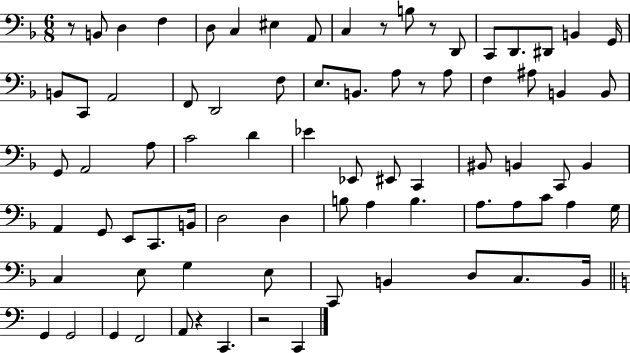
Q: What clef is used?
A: bass